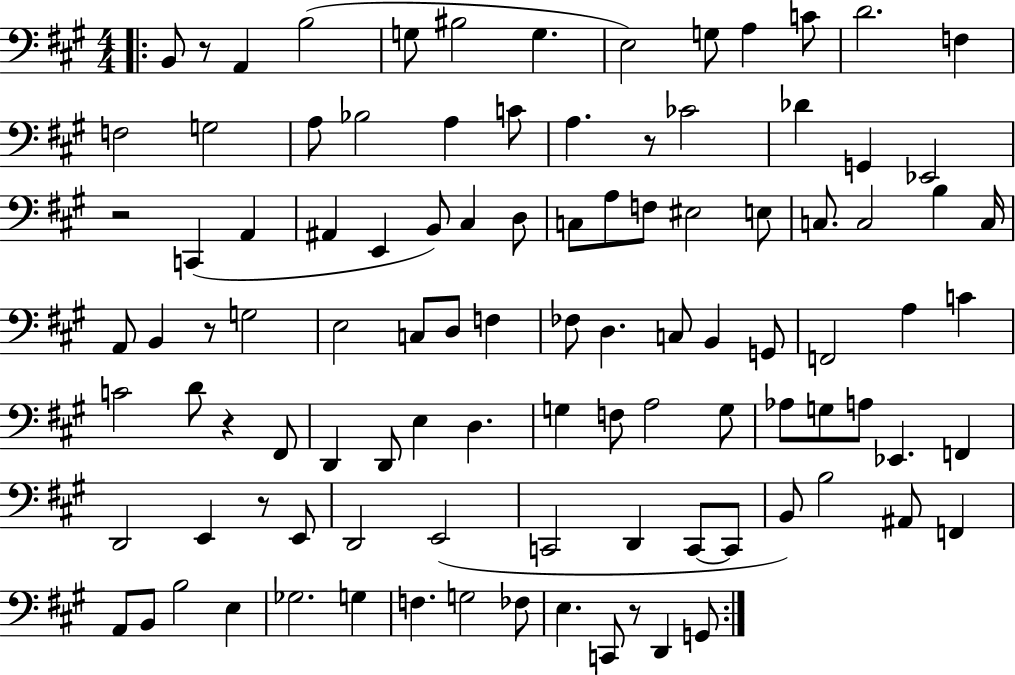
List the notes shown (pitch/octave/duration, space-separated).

B2/e R/e A2/q B3/h G3/e B#3/h G3/q. E3/h G3/e A3/q C4/e D4/h. F3/q F3/h G3/h A3/e Bb3/h A3/q C4/e A3/q. R/e Cb4/h Db4/q G2/q Eb2/h R/h C2/q A2/q A#2/q E2/q B2/e C#3/q D3/e C3/e A3/e F3/e E#3/h E3/e C3/e. C3/h B3/q C3/s A2/e B2/q R/e G3/h E3/h C3/e D3/e F3/q Fb3/e D3/q. C3/e B2/q G2/e F2/h A3/q C4/q C4/h D4/e R/q F#2/e D2/q D2/e E3/q D3/q. G3/q F3/e A3/h G3/e Ab3/e G3/e A3/e Eb2/q. F2/q D2/h E2/q R/e E2/e D2/h E2/h C2/h D2/q C2/e C2/e B2/e B3/h A#2/e F2/q A2/e B2/e B3/h E3/q Gb3/h. G3/q F3/q. G3/h Fb3/e E3/q. C2/e R/e D2/q G2/e